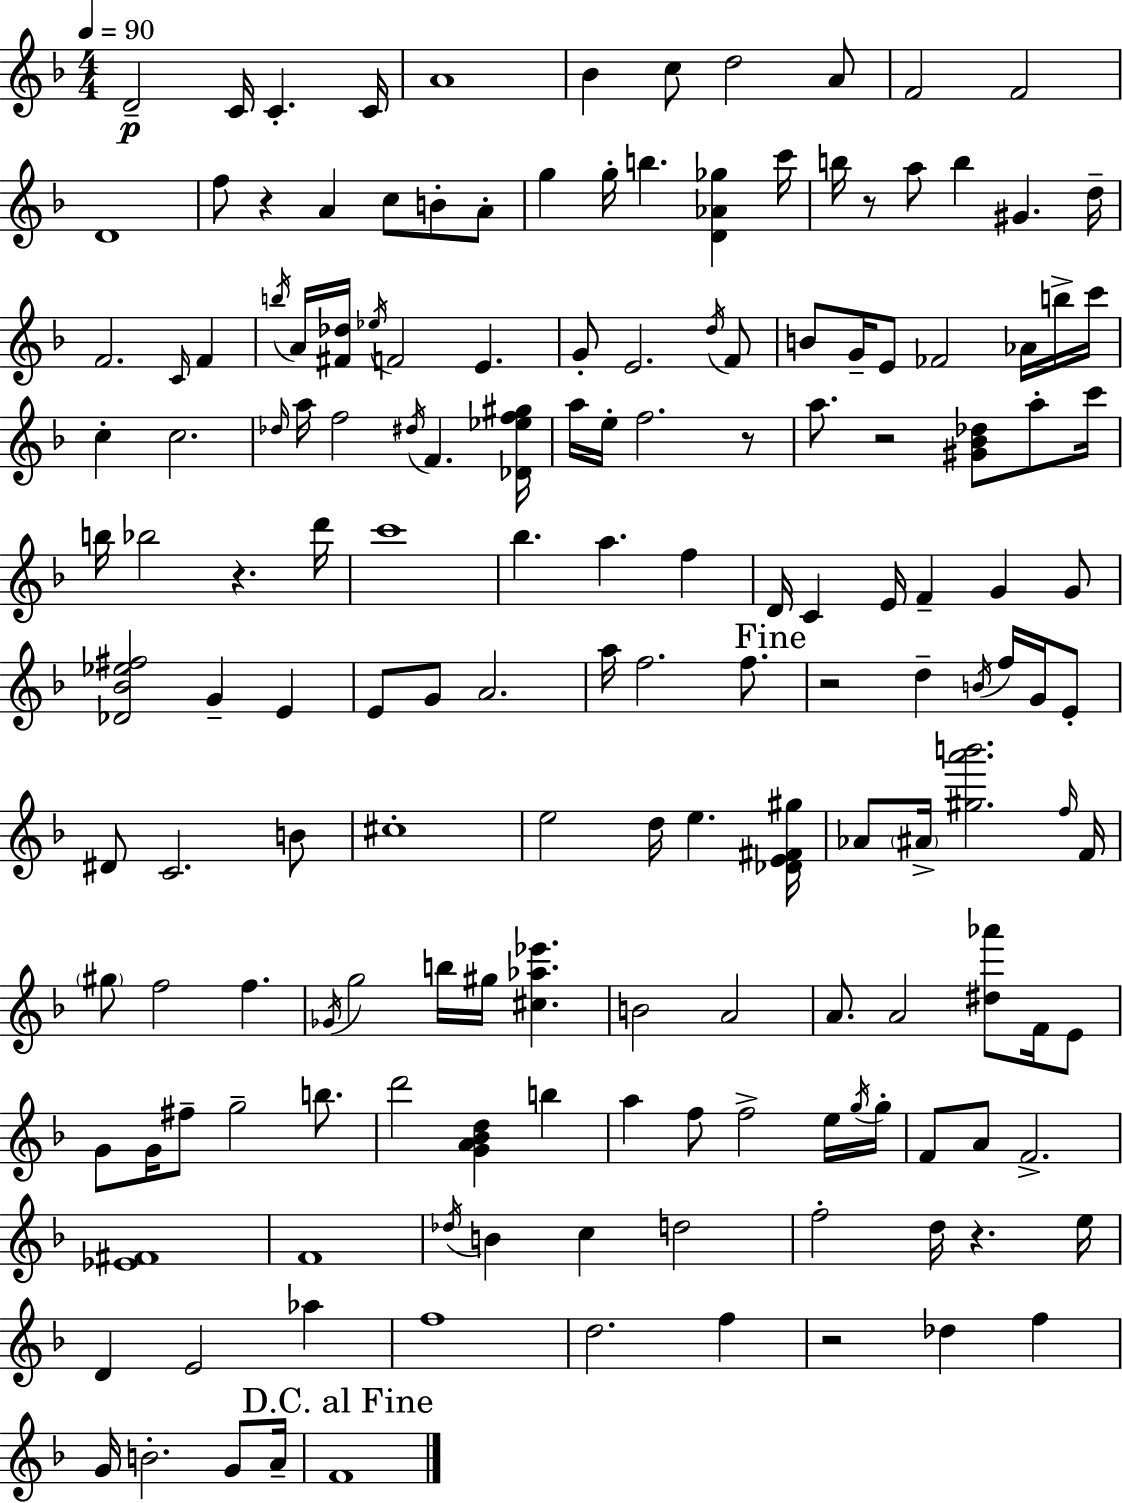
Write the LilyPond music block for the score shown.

{
  \clef treble
  \numericTimeSignature
  \time 4/4
  \key f \major
  \tempo 4 = 90
  d'2--\p c'16 c'4.-. c'16 | a'1 | bes'4 c''8 d''2 a'8 | f'2 f'2 | \break d'1 | f''8 r4 a'4 c''8 b'8-. a'8-. | g''4 g''16-. b''4. <d' aes' ges''>4 c'''16 | b''16 r8 a''8 b''4 gis'4. d''16-- | \break f'2. \grace { c'16 } f'4 | \acciaccatura { b''16 } a'16 <fis' des''>16 \acciaccatura { ees''16 } f'2 e'4. | g'8-. e'2. \acciaccatura { d''16 } f'8 | b'8 g'16-- e'8 fes'2 aes'16 b''16-> c'''16 | \break c''4-. c''2. | \grace { des''16 } a''16 f''2 \acciaccatura { dis''16 } f'4. <des' ees'' f'' gis''>16 | a''16 e''16-. f''2. r8 | a''8. r2 <gis' bes' des''>8 a''8-. c'''16 | \break b''16 bes''2 r4. d'''16 | c'''1 | bes''4. a''4. f''4 | d'16 c'4 e'16 f'4-- g'4 g'8 | \break <des' bes' ees'' fis''>2 g'4-- e'4 | e'8 g'8 a'2. | a''16 f''2. f''8. | \once \override Score.RehearsalMark.break-visibility = #begin-of-line-invisible \once \override Score.RehearsalMark.self-alignment-X = #RIGHT \mark "Fine" r2 d''4-- \acciaccatura { b'16 } f''16 g'16 e'8-. | \break dis'8 c'2. b'8 | cis''1-. | e''2 d''16 e''4. <des' e' fis' gis''>16 | aes'8 \parenthesize ais'16-> <gis'' a''' b'''>2. \grace { f''16 } f'16 | \break \parenthesize gis''8 f''2 f''4. | \acciaccatura { ges'16 } g''2 b''16 gis''16 <cis'' aes'' ees'''>4. | b'2 a'2 | a'8. a'2 <dis'' aes'''>8 f'16 e'8 | \break g'8 g'16 fis''8-- g''2-- b''8. | d'''2 <g' a' bes' d''>4 b''4 | a''4 f''8 f''2-> e''16 \acciaccatura { g''16 } g''16-. | f'8 a'8 f'2.-> | \break <ees' fis'>1 | f'1 | \acciaccatura { des''16 } b'4 c''4 d''2 | f''2-. d''16 r4. e''16 | \break d'4 e'2 aes''4 | f''1 | d''2. f''4 | r2 des''4 f''4 | \break g'16 b'2.-. g'8 a'16-- | f'1 | \once \override Score.RehearsalMark.break-visibility = #begin-of-line-invisible \once \override Score.RehearsalMark.self-alignment-X = #RIGHT \mark "D.C. al Fine" \bar "|."
}